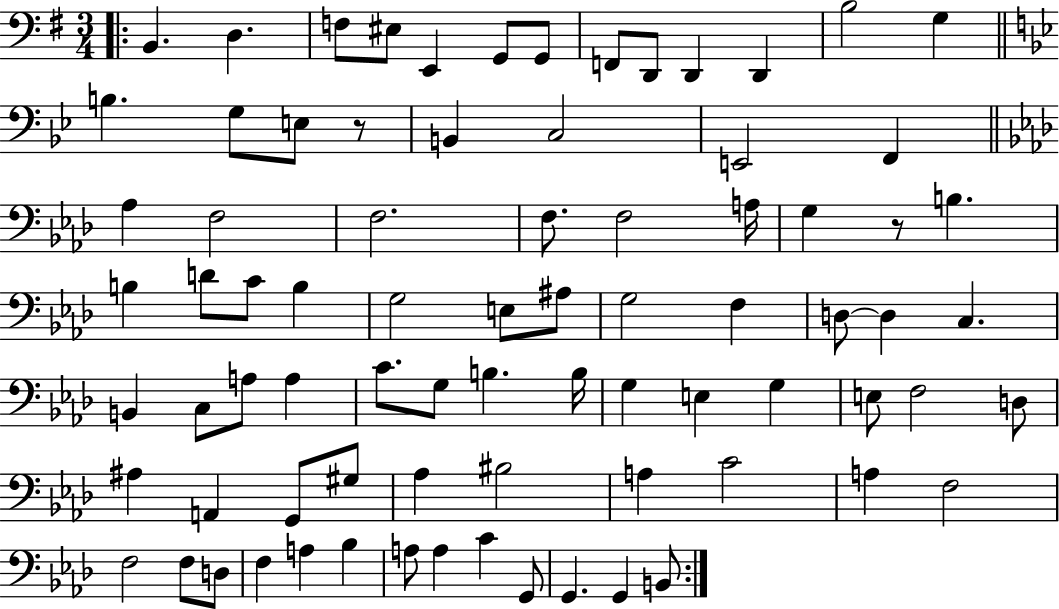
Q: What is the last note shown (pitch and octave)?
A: B2